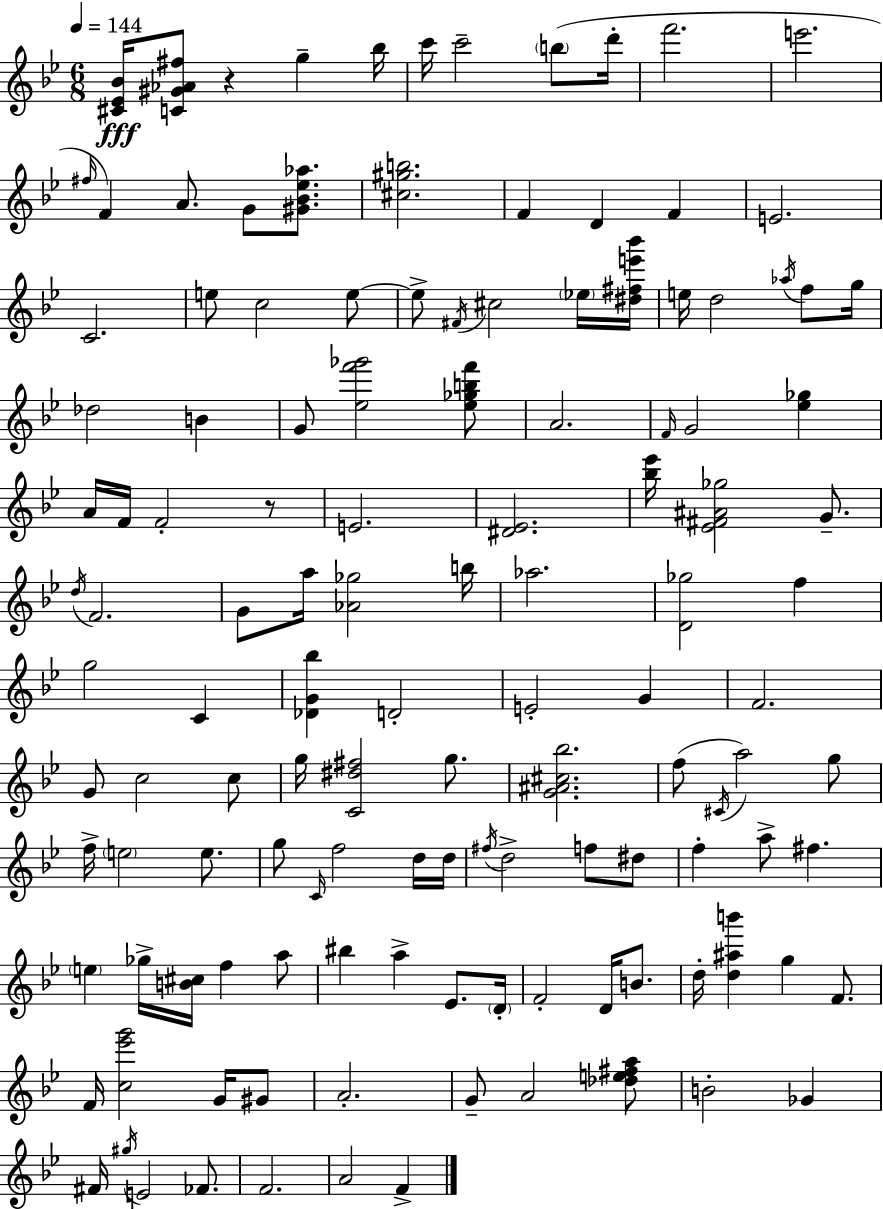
X:1
T:
M:6/8
L:1/8
Q:1/4=144
K:Bb
!fff![^CEB]/2 [=C^G_A^f] z2 !tenuto!=g2 b/2 | c'/2 !tenuto!c'4 (=b .d'/2 | f'6 | =e'6 |
{^f/2} =F2) A3/2 G [^GBe_a]3/2 | [^c^g=b]6 | F2 D2 F2 | =E6 |
C6 | =e c4 =e- | !accent!=e {/^F/2} ^c4 _e/2 [^d^f=e'b']/2 | =e/2 d4 {/_a/2} f g/2 |
_d4 =B2 | G [ef'_g']4 [e_g=bf'] | A6 | {F/2} G4 [e_g]2 |
A/2 F/2 .F4 z | =E6 | [^DE]6 | [be']/2 [E^F^A_g]4 !tenuto!=G3/2 |
{/d/2} F6 | G a/2 [_A_g]4 =b/2 | _a6 | [D_g]4 f2 |
g4 C2 | [_DGb]2 .=D4 | .=E4 G2 | F6 |
G c4 c | g/2 [C^d^f]4 g3/2 | [G^A^cb]6 | (f {/^C/2} a4) g |
!accent!f/2 =e4 =e3/2 | g {C/2} f4 d/2 d/2 | {/^f/2} !accent!d4 =f ^d | .f2 !accent!a ^f3 |
=e2 !accent!_g/2 [=B^c]/2 f2 a | ^b2 !accent!a2 E3/2 .D/2 | .F4 D/2 =B3/2 | .d/2 [d^a=b']2 g2 F3/2 |
F/2 [ce'g']4 G/2 ^G | .A6 | !tenuto!G A4 [_d=e^fa] | .=B4 _G2 |
^F/2 {/^g/2} =E4 _F3/2 | F6 | A4 !accent!F2 |]